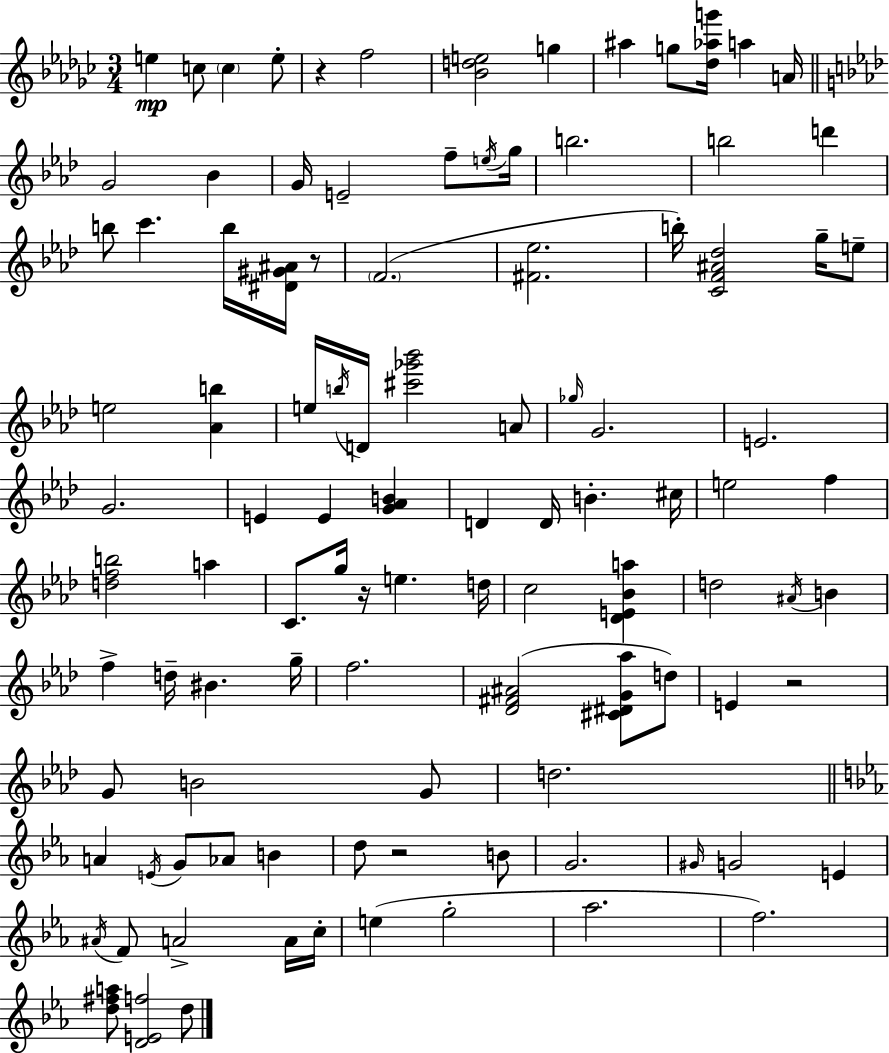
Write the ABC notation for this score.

X:1
T:
M:3/4
L:1/8
K:Ebm
!mp!=e2 =c =c2 .=e | z2 f4 | [B=d=e]4 =g2 | ^a2 =g [d_a=g']/2 =a2 =A/2 ||
K:Ab
G4 B2 | G/2 !tenuto!=E4 !tenuto!f {/=e/2} g/2 | =b6 | =b4 =d'2 |
=b c'3 =b/2 [^D^G^A]/2 z | (F6 | [^Fe]6 | .=b/2) [CF^Ad]4 !tenuto!g/2 !tenuto!=e |
=e4 [A=b]2 | =e/2 {/=b/2} =D/2 [^c'_g'_b']4 =A | {_g/2} =G6 | =E6 |
G6 | =E2 =E2 [GA=B]2 | =D2 =D/2 .=B3 ^c/2 | =e4 f2 |
[=df=b]4 =a2 | C3/2 g/2 z/2 =e3 =d/2 | c4 [D=EB=a]2 | =d4 {/^A/2} =B2 |
!accent!f2 !tenuto!=d/2 ^B3 !tenuto!g/2 | f6 | ([D^F^A]4 [^C^DG_a] =d) | =E2 z4 |
G =B4 G | =d6 ||
K:Eb
=A2 {/=E/2} G _A =B2 | d z4 =B | G6 | {^G/2} =G4 =E2 |
{/^A/2} F !accent!=A4 =A/2 .c/2 | (=e2 .g4 | a6 | f6) |
[d^f=a] [D=E=f]4 d |]